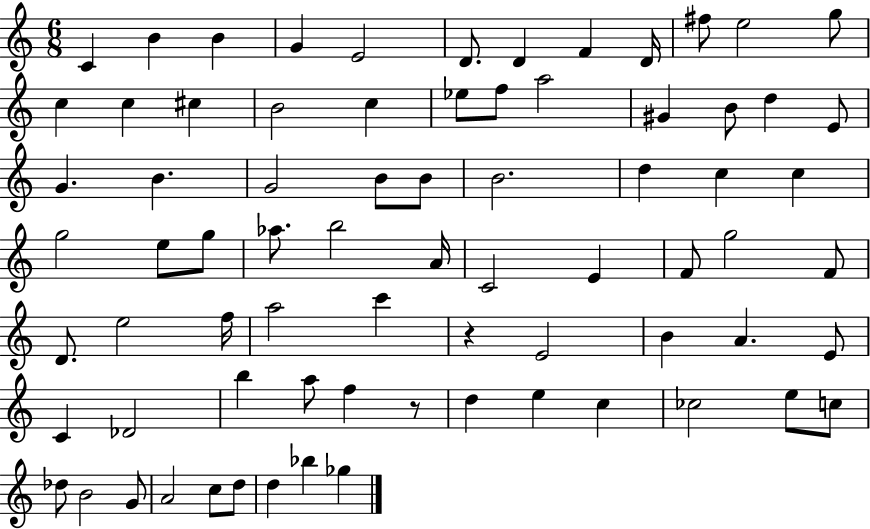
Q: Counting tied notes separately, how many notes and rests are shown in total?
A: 75